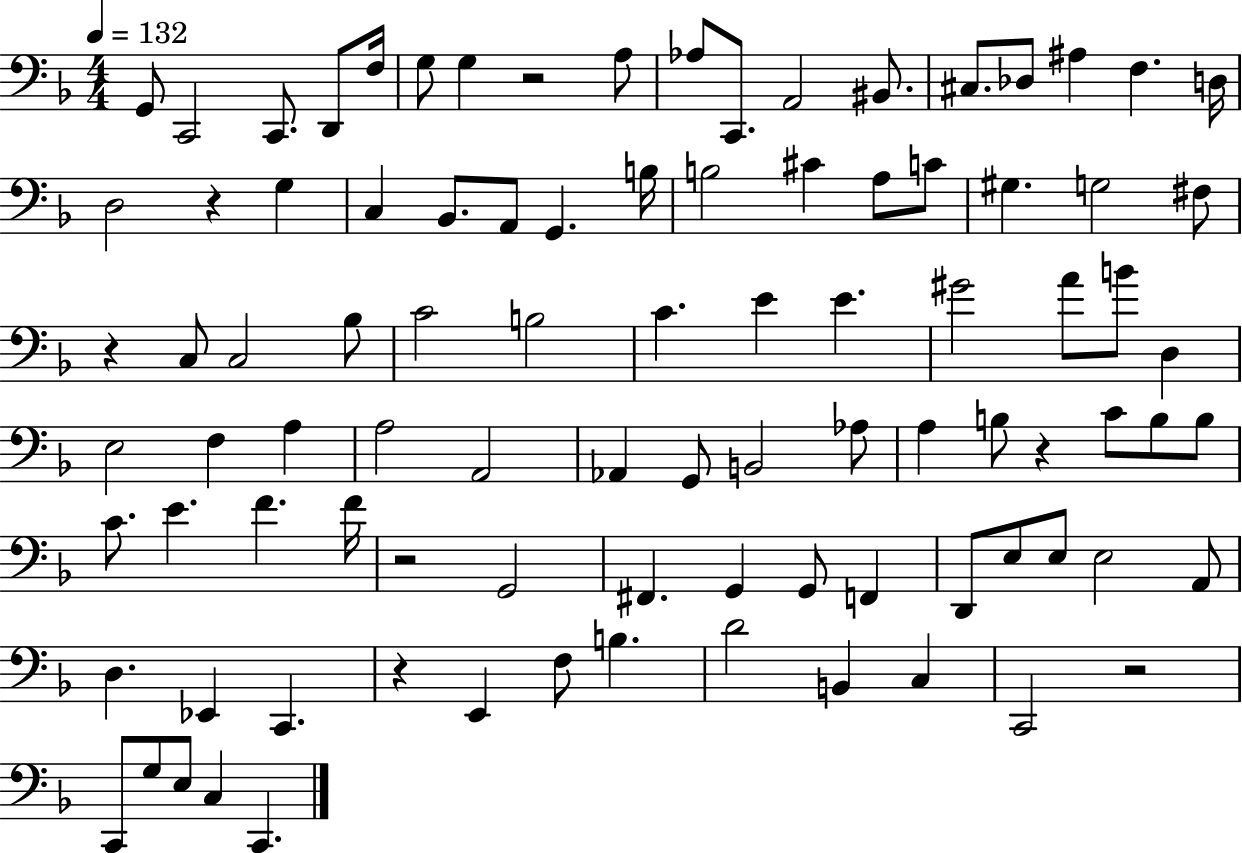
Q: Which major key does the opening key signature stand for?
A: F major